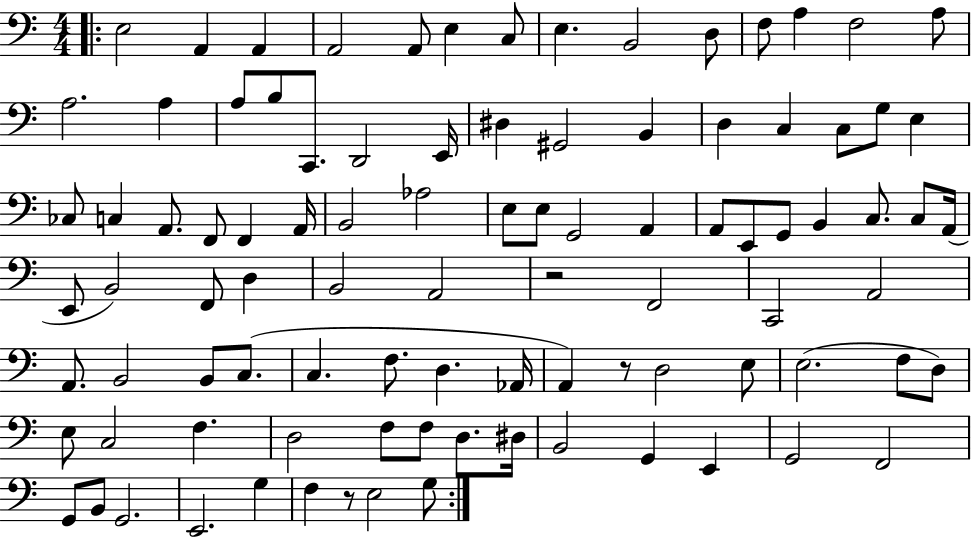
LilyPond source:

{
  \clef bass
  \numericTimeSignature
  \time 4/4
  \key c \major
  \repeat volta 2 { \bar ".|:" e2 a,4 a,4 | a,2 a,8 e4 c8 | e4. b,2 d8 | f8 a4 f2 a8 | \break a2. a4 | a8 b8 c,8. d,2 e,16 | dis4 gis,2 b,4 | d4 c4 c8 g8 e4 | \break ces8 c4 a,8. f,8 f,4 a,16 | b,2 aes2 | e8 e8 g,2 a,4 | a,8 e,8 g,8 b,4 c8. c8 a,16( | \break e,8 b,2) f,8 d4 | b,2 a,2 | r2 f,2 | c,2 a,2 | \break a,8. b,2 b,8 c8.( | c4. f8. d4. aes,16 | a,4) r8 d2 e8 | e2.( f8 d8) | \break e8 c2 f4. | d2 f8 f8 d8. dis16 | b,2 g,4 e,4 | g,2 f,2 | \break g,8 b,8 g,2. | e,2. g4 | f4 r8 e2 g8 | }
}